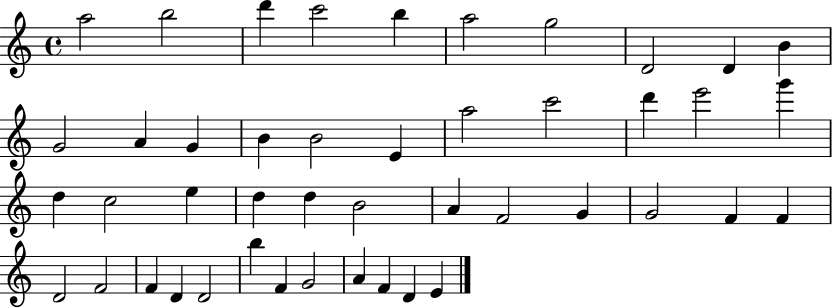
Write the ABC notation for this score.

X:1
T:
M:C
L:1/8
K:C
a4 b4 | d'2 c'4 b2 | a4 g4 | D4 D2 B2 |
G4 A2 G2 | B2 B4 E2 | a4 c'4 | d'2 e'4 g'2 |
d2 c4 e2 | d2 d2 B4 | A2 F4 G2 | G4 F2 F2 |
D4 F4 | F2 D2 D4 | b2 F2 G4 | A2 F2 D2 E2 |]